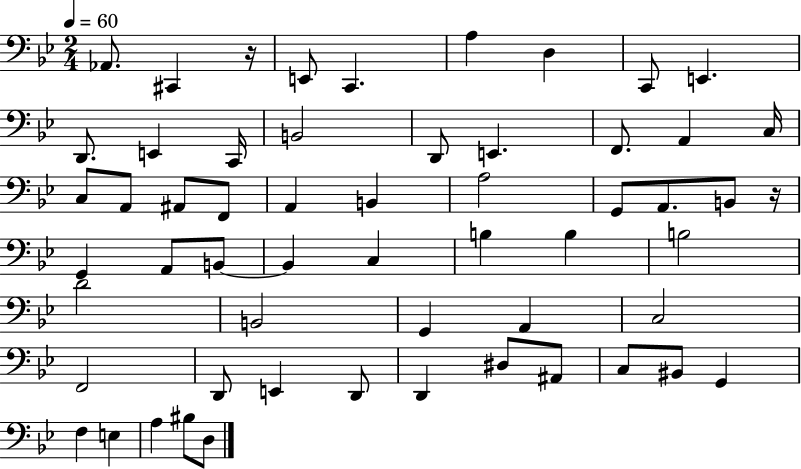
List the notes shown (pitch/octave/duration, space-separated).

Ab2/e. C#2/q R/s E2/e C2/q. A3/q D3/q C2/e E2/q. D2/e. E2/q C2/s B2/h D2/e E2/q. F2/e. A2/q C3/s C3/e A2/e A#2/e F2/e A2/q B2/q A3/h G2/e A2/e. B2/e R/s G2/q A2/e B2/e B2/q C3/q B3/q B3/q B3/h D4/h B2/h G2/q A2/q C3/h F2/h D2/e E2/q D2/e D2/q D#3/e A#2/e C3/e B#2/e G2/q F3/q E3/q A3/q B#3/e D3/e